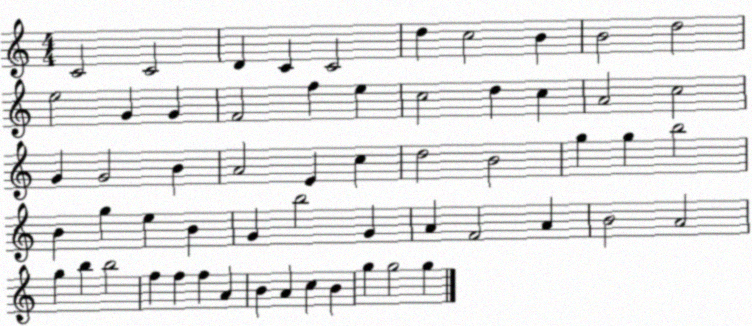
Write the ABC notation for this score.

X:1
T:
M:4/4
L:1/8
K:C
C4 C4 | D2 C2 C4 | d2 c4 B2 | B4 d4 |
e4 G2 G2 | F4 f2 e2 | c4 d2 c2 | A4 c4 |
G2 G4 B2 | A4 E2 c2 | d4 B4 | g2 g2 b4 |
B2 g2 e2 B2 | G2 b4 G2 | A2 F4 A2 | B4 A4 |
g2 b2 b4 | f2 f2 f2 A2 | B2 A2 c2 B2 | g2 g4 g2 |]